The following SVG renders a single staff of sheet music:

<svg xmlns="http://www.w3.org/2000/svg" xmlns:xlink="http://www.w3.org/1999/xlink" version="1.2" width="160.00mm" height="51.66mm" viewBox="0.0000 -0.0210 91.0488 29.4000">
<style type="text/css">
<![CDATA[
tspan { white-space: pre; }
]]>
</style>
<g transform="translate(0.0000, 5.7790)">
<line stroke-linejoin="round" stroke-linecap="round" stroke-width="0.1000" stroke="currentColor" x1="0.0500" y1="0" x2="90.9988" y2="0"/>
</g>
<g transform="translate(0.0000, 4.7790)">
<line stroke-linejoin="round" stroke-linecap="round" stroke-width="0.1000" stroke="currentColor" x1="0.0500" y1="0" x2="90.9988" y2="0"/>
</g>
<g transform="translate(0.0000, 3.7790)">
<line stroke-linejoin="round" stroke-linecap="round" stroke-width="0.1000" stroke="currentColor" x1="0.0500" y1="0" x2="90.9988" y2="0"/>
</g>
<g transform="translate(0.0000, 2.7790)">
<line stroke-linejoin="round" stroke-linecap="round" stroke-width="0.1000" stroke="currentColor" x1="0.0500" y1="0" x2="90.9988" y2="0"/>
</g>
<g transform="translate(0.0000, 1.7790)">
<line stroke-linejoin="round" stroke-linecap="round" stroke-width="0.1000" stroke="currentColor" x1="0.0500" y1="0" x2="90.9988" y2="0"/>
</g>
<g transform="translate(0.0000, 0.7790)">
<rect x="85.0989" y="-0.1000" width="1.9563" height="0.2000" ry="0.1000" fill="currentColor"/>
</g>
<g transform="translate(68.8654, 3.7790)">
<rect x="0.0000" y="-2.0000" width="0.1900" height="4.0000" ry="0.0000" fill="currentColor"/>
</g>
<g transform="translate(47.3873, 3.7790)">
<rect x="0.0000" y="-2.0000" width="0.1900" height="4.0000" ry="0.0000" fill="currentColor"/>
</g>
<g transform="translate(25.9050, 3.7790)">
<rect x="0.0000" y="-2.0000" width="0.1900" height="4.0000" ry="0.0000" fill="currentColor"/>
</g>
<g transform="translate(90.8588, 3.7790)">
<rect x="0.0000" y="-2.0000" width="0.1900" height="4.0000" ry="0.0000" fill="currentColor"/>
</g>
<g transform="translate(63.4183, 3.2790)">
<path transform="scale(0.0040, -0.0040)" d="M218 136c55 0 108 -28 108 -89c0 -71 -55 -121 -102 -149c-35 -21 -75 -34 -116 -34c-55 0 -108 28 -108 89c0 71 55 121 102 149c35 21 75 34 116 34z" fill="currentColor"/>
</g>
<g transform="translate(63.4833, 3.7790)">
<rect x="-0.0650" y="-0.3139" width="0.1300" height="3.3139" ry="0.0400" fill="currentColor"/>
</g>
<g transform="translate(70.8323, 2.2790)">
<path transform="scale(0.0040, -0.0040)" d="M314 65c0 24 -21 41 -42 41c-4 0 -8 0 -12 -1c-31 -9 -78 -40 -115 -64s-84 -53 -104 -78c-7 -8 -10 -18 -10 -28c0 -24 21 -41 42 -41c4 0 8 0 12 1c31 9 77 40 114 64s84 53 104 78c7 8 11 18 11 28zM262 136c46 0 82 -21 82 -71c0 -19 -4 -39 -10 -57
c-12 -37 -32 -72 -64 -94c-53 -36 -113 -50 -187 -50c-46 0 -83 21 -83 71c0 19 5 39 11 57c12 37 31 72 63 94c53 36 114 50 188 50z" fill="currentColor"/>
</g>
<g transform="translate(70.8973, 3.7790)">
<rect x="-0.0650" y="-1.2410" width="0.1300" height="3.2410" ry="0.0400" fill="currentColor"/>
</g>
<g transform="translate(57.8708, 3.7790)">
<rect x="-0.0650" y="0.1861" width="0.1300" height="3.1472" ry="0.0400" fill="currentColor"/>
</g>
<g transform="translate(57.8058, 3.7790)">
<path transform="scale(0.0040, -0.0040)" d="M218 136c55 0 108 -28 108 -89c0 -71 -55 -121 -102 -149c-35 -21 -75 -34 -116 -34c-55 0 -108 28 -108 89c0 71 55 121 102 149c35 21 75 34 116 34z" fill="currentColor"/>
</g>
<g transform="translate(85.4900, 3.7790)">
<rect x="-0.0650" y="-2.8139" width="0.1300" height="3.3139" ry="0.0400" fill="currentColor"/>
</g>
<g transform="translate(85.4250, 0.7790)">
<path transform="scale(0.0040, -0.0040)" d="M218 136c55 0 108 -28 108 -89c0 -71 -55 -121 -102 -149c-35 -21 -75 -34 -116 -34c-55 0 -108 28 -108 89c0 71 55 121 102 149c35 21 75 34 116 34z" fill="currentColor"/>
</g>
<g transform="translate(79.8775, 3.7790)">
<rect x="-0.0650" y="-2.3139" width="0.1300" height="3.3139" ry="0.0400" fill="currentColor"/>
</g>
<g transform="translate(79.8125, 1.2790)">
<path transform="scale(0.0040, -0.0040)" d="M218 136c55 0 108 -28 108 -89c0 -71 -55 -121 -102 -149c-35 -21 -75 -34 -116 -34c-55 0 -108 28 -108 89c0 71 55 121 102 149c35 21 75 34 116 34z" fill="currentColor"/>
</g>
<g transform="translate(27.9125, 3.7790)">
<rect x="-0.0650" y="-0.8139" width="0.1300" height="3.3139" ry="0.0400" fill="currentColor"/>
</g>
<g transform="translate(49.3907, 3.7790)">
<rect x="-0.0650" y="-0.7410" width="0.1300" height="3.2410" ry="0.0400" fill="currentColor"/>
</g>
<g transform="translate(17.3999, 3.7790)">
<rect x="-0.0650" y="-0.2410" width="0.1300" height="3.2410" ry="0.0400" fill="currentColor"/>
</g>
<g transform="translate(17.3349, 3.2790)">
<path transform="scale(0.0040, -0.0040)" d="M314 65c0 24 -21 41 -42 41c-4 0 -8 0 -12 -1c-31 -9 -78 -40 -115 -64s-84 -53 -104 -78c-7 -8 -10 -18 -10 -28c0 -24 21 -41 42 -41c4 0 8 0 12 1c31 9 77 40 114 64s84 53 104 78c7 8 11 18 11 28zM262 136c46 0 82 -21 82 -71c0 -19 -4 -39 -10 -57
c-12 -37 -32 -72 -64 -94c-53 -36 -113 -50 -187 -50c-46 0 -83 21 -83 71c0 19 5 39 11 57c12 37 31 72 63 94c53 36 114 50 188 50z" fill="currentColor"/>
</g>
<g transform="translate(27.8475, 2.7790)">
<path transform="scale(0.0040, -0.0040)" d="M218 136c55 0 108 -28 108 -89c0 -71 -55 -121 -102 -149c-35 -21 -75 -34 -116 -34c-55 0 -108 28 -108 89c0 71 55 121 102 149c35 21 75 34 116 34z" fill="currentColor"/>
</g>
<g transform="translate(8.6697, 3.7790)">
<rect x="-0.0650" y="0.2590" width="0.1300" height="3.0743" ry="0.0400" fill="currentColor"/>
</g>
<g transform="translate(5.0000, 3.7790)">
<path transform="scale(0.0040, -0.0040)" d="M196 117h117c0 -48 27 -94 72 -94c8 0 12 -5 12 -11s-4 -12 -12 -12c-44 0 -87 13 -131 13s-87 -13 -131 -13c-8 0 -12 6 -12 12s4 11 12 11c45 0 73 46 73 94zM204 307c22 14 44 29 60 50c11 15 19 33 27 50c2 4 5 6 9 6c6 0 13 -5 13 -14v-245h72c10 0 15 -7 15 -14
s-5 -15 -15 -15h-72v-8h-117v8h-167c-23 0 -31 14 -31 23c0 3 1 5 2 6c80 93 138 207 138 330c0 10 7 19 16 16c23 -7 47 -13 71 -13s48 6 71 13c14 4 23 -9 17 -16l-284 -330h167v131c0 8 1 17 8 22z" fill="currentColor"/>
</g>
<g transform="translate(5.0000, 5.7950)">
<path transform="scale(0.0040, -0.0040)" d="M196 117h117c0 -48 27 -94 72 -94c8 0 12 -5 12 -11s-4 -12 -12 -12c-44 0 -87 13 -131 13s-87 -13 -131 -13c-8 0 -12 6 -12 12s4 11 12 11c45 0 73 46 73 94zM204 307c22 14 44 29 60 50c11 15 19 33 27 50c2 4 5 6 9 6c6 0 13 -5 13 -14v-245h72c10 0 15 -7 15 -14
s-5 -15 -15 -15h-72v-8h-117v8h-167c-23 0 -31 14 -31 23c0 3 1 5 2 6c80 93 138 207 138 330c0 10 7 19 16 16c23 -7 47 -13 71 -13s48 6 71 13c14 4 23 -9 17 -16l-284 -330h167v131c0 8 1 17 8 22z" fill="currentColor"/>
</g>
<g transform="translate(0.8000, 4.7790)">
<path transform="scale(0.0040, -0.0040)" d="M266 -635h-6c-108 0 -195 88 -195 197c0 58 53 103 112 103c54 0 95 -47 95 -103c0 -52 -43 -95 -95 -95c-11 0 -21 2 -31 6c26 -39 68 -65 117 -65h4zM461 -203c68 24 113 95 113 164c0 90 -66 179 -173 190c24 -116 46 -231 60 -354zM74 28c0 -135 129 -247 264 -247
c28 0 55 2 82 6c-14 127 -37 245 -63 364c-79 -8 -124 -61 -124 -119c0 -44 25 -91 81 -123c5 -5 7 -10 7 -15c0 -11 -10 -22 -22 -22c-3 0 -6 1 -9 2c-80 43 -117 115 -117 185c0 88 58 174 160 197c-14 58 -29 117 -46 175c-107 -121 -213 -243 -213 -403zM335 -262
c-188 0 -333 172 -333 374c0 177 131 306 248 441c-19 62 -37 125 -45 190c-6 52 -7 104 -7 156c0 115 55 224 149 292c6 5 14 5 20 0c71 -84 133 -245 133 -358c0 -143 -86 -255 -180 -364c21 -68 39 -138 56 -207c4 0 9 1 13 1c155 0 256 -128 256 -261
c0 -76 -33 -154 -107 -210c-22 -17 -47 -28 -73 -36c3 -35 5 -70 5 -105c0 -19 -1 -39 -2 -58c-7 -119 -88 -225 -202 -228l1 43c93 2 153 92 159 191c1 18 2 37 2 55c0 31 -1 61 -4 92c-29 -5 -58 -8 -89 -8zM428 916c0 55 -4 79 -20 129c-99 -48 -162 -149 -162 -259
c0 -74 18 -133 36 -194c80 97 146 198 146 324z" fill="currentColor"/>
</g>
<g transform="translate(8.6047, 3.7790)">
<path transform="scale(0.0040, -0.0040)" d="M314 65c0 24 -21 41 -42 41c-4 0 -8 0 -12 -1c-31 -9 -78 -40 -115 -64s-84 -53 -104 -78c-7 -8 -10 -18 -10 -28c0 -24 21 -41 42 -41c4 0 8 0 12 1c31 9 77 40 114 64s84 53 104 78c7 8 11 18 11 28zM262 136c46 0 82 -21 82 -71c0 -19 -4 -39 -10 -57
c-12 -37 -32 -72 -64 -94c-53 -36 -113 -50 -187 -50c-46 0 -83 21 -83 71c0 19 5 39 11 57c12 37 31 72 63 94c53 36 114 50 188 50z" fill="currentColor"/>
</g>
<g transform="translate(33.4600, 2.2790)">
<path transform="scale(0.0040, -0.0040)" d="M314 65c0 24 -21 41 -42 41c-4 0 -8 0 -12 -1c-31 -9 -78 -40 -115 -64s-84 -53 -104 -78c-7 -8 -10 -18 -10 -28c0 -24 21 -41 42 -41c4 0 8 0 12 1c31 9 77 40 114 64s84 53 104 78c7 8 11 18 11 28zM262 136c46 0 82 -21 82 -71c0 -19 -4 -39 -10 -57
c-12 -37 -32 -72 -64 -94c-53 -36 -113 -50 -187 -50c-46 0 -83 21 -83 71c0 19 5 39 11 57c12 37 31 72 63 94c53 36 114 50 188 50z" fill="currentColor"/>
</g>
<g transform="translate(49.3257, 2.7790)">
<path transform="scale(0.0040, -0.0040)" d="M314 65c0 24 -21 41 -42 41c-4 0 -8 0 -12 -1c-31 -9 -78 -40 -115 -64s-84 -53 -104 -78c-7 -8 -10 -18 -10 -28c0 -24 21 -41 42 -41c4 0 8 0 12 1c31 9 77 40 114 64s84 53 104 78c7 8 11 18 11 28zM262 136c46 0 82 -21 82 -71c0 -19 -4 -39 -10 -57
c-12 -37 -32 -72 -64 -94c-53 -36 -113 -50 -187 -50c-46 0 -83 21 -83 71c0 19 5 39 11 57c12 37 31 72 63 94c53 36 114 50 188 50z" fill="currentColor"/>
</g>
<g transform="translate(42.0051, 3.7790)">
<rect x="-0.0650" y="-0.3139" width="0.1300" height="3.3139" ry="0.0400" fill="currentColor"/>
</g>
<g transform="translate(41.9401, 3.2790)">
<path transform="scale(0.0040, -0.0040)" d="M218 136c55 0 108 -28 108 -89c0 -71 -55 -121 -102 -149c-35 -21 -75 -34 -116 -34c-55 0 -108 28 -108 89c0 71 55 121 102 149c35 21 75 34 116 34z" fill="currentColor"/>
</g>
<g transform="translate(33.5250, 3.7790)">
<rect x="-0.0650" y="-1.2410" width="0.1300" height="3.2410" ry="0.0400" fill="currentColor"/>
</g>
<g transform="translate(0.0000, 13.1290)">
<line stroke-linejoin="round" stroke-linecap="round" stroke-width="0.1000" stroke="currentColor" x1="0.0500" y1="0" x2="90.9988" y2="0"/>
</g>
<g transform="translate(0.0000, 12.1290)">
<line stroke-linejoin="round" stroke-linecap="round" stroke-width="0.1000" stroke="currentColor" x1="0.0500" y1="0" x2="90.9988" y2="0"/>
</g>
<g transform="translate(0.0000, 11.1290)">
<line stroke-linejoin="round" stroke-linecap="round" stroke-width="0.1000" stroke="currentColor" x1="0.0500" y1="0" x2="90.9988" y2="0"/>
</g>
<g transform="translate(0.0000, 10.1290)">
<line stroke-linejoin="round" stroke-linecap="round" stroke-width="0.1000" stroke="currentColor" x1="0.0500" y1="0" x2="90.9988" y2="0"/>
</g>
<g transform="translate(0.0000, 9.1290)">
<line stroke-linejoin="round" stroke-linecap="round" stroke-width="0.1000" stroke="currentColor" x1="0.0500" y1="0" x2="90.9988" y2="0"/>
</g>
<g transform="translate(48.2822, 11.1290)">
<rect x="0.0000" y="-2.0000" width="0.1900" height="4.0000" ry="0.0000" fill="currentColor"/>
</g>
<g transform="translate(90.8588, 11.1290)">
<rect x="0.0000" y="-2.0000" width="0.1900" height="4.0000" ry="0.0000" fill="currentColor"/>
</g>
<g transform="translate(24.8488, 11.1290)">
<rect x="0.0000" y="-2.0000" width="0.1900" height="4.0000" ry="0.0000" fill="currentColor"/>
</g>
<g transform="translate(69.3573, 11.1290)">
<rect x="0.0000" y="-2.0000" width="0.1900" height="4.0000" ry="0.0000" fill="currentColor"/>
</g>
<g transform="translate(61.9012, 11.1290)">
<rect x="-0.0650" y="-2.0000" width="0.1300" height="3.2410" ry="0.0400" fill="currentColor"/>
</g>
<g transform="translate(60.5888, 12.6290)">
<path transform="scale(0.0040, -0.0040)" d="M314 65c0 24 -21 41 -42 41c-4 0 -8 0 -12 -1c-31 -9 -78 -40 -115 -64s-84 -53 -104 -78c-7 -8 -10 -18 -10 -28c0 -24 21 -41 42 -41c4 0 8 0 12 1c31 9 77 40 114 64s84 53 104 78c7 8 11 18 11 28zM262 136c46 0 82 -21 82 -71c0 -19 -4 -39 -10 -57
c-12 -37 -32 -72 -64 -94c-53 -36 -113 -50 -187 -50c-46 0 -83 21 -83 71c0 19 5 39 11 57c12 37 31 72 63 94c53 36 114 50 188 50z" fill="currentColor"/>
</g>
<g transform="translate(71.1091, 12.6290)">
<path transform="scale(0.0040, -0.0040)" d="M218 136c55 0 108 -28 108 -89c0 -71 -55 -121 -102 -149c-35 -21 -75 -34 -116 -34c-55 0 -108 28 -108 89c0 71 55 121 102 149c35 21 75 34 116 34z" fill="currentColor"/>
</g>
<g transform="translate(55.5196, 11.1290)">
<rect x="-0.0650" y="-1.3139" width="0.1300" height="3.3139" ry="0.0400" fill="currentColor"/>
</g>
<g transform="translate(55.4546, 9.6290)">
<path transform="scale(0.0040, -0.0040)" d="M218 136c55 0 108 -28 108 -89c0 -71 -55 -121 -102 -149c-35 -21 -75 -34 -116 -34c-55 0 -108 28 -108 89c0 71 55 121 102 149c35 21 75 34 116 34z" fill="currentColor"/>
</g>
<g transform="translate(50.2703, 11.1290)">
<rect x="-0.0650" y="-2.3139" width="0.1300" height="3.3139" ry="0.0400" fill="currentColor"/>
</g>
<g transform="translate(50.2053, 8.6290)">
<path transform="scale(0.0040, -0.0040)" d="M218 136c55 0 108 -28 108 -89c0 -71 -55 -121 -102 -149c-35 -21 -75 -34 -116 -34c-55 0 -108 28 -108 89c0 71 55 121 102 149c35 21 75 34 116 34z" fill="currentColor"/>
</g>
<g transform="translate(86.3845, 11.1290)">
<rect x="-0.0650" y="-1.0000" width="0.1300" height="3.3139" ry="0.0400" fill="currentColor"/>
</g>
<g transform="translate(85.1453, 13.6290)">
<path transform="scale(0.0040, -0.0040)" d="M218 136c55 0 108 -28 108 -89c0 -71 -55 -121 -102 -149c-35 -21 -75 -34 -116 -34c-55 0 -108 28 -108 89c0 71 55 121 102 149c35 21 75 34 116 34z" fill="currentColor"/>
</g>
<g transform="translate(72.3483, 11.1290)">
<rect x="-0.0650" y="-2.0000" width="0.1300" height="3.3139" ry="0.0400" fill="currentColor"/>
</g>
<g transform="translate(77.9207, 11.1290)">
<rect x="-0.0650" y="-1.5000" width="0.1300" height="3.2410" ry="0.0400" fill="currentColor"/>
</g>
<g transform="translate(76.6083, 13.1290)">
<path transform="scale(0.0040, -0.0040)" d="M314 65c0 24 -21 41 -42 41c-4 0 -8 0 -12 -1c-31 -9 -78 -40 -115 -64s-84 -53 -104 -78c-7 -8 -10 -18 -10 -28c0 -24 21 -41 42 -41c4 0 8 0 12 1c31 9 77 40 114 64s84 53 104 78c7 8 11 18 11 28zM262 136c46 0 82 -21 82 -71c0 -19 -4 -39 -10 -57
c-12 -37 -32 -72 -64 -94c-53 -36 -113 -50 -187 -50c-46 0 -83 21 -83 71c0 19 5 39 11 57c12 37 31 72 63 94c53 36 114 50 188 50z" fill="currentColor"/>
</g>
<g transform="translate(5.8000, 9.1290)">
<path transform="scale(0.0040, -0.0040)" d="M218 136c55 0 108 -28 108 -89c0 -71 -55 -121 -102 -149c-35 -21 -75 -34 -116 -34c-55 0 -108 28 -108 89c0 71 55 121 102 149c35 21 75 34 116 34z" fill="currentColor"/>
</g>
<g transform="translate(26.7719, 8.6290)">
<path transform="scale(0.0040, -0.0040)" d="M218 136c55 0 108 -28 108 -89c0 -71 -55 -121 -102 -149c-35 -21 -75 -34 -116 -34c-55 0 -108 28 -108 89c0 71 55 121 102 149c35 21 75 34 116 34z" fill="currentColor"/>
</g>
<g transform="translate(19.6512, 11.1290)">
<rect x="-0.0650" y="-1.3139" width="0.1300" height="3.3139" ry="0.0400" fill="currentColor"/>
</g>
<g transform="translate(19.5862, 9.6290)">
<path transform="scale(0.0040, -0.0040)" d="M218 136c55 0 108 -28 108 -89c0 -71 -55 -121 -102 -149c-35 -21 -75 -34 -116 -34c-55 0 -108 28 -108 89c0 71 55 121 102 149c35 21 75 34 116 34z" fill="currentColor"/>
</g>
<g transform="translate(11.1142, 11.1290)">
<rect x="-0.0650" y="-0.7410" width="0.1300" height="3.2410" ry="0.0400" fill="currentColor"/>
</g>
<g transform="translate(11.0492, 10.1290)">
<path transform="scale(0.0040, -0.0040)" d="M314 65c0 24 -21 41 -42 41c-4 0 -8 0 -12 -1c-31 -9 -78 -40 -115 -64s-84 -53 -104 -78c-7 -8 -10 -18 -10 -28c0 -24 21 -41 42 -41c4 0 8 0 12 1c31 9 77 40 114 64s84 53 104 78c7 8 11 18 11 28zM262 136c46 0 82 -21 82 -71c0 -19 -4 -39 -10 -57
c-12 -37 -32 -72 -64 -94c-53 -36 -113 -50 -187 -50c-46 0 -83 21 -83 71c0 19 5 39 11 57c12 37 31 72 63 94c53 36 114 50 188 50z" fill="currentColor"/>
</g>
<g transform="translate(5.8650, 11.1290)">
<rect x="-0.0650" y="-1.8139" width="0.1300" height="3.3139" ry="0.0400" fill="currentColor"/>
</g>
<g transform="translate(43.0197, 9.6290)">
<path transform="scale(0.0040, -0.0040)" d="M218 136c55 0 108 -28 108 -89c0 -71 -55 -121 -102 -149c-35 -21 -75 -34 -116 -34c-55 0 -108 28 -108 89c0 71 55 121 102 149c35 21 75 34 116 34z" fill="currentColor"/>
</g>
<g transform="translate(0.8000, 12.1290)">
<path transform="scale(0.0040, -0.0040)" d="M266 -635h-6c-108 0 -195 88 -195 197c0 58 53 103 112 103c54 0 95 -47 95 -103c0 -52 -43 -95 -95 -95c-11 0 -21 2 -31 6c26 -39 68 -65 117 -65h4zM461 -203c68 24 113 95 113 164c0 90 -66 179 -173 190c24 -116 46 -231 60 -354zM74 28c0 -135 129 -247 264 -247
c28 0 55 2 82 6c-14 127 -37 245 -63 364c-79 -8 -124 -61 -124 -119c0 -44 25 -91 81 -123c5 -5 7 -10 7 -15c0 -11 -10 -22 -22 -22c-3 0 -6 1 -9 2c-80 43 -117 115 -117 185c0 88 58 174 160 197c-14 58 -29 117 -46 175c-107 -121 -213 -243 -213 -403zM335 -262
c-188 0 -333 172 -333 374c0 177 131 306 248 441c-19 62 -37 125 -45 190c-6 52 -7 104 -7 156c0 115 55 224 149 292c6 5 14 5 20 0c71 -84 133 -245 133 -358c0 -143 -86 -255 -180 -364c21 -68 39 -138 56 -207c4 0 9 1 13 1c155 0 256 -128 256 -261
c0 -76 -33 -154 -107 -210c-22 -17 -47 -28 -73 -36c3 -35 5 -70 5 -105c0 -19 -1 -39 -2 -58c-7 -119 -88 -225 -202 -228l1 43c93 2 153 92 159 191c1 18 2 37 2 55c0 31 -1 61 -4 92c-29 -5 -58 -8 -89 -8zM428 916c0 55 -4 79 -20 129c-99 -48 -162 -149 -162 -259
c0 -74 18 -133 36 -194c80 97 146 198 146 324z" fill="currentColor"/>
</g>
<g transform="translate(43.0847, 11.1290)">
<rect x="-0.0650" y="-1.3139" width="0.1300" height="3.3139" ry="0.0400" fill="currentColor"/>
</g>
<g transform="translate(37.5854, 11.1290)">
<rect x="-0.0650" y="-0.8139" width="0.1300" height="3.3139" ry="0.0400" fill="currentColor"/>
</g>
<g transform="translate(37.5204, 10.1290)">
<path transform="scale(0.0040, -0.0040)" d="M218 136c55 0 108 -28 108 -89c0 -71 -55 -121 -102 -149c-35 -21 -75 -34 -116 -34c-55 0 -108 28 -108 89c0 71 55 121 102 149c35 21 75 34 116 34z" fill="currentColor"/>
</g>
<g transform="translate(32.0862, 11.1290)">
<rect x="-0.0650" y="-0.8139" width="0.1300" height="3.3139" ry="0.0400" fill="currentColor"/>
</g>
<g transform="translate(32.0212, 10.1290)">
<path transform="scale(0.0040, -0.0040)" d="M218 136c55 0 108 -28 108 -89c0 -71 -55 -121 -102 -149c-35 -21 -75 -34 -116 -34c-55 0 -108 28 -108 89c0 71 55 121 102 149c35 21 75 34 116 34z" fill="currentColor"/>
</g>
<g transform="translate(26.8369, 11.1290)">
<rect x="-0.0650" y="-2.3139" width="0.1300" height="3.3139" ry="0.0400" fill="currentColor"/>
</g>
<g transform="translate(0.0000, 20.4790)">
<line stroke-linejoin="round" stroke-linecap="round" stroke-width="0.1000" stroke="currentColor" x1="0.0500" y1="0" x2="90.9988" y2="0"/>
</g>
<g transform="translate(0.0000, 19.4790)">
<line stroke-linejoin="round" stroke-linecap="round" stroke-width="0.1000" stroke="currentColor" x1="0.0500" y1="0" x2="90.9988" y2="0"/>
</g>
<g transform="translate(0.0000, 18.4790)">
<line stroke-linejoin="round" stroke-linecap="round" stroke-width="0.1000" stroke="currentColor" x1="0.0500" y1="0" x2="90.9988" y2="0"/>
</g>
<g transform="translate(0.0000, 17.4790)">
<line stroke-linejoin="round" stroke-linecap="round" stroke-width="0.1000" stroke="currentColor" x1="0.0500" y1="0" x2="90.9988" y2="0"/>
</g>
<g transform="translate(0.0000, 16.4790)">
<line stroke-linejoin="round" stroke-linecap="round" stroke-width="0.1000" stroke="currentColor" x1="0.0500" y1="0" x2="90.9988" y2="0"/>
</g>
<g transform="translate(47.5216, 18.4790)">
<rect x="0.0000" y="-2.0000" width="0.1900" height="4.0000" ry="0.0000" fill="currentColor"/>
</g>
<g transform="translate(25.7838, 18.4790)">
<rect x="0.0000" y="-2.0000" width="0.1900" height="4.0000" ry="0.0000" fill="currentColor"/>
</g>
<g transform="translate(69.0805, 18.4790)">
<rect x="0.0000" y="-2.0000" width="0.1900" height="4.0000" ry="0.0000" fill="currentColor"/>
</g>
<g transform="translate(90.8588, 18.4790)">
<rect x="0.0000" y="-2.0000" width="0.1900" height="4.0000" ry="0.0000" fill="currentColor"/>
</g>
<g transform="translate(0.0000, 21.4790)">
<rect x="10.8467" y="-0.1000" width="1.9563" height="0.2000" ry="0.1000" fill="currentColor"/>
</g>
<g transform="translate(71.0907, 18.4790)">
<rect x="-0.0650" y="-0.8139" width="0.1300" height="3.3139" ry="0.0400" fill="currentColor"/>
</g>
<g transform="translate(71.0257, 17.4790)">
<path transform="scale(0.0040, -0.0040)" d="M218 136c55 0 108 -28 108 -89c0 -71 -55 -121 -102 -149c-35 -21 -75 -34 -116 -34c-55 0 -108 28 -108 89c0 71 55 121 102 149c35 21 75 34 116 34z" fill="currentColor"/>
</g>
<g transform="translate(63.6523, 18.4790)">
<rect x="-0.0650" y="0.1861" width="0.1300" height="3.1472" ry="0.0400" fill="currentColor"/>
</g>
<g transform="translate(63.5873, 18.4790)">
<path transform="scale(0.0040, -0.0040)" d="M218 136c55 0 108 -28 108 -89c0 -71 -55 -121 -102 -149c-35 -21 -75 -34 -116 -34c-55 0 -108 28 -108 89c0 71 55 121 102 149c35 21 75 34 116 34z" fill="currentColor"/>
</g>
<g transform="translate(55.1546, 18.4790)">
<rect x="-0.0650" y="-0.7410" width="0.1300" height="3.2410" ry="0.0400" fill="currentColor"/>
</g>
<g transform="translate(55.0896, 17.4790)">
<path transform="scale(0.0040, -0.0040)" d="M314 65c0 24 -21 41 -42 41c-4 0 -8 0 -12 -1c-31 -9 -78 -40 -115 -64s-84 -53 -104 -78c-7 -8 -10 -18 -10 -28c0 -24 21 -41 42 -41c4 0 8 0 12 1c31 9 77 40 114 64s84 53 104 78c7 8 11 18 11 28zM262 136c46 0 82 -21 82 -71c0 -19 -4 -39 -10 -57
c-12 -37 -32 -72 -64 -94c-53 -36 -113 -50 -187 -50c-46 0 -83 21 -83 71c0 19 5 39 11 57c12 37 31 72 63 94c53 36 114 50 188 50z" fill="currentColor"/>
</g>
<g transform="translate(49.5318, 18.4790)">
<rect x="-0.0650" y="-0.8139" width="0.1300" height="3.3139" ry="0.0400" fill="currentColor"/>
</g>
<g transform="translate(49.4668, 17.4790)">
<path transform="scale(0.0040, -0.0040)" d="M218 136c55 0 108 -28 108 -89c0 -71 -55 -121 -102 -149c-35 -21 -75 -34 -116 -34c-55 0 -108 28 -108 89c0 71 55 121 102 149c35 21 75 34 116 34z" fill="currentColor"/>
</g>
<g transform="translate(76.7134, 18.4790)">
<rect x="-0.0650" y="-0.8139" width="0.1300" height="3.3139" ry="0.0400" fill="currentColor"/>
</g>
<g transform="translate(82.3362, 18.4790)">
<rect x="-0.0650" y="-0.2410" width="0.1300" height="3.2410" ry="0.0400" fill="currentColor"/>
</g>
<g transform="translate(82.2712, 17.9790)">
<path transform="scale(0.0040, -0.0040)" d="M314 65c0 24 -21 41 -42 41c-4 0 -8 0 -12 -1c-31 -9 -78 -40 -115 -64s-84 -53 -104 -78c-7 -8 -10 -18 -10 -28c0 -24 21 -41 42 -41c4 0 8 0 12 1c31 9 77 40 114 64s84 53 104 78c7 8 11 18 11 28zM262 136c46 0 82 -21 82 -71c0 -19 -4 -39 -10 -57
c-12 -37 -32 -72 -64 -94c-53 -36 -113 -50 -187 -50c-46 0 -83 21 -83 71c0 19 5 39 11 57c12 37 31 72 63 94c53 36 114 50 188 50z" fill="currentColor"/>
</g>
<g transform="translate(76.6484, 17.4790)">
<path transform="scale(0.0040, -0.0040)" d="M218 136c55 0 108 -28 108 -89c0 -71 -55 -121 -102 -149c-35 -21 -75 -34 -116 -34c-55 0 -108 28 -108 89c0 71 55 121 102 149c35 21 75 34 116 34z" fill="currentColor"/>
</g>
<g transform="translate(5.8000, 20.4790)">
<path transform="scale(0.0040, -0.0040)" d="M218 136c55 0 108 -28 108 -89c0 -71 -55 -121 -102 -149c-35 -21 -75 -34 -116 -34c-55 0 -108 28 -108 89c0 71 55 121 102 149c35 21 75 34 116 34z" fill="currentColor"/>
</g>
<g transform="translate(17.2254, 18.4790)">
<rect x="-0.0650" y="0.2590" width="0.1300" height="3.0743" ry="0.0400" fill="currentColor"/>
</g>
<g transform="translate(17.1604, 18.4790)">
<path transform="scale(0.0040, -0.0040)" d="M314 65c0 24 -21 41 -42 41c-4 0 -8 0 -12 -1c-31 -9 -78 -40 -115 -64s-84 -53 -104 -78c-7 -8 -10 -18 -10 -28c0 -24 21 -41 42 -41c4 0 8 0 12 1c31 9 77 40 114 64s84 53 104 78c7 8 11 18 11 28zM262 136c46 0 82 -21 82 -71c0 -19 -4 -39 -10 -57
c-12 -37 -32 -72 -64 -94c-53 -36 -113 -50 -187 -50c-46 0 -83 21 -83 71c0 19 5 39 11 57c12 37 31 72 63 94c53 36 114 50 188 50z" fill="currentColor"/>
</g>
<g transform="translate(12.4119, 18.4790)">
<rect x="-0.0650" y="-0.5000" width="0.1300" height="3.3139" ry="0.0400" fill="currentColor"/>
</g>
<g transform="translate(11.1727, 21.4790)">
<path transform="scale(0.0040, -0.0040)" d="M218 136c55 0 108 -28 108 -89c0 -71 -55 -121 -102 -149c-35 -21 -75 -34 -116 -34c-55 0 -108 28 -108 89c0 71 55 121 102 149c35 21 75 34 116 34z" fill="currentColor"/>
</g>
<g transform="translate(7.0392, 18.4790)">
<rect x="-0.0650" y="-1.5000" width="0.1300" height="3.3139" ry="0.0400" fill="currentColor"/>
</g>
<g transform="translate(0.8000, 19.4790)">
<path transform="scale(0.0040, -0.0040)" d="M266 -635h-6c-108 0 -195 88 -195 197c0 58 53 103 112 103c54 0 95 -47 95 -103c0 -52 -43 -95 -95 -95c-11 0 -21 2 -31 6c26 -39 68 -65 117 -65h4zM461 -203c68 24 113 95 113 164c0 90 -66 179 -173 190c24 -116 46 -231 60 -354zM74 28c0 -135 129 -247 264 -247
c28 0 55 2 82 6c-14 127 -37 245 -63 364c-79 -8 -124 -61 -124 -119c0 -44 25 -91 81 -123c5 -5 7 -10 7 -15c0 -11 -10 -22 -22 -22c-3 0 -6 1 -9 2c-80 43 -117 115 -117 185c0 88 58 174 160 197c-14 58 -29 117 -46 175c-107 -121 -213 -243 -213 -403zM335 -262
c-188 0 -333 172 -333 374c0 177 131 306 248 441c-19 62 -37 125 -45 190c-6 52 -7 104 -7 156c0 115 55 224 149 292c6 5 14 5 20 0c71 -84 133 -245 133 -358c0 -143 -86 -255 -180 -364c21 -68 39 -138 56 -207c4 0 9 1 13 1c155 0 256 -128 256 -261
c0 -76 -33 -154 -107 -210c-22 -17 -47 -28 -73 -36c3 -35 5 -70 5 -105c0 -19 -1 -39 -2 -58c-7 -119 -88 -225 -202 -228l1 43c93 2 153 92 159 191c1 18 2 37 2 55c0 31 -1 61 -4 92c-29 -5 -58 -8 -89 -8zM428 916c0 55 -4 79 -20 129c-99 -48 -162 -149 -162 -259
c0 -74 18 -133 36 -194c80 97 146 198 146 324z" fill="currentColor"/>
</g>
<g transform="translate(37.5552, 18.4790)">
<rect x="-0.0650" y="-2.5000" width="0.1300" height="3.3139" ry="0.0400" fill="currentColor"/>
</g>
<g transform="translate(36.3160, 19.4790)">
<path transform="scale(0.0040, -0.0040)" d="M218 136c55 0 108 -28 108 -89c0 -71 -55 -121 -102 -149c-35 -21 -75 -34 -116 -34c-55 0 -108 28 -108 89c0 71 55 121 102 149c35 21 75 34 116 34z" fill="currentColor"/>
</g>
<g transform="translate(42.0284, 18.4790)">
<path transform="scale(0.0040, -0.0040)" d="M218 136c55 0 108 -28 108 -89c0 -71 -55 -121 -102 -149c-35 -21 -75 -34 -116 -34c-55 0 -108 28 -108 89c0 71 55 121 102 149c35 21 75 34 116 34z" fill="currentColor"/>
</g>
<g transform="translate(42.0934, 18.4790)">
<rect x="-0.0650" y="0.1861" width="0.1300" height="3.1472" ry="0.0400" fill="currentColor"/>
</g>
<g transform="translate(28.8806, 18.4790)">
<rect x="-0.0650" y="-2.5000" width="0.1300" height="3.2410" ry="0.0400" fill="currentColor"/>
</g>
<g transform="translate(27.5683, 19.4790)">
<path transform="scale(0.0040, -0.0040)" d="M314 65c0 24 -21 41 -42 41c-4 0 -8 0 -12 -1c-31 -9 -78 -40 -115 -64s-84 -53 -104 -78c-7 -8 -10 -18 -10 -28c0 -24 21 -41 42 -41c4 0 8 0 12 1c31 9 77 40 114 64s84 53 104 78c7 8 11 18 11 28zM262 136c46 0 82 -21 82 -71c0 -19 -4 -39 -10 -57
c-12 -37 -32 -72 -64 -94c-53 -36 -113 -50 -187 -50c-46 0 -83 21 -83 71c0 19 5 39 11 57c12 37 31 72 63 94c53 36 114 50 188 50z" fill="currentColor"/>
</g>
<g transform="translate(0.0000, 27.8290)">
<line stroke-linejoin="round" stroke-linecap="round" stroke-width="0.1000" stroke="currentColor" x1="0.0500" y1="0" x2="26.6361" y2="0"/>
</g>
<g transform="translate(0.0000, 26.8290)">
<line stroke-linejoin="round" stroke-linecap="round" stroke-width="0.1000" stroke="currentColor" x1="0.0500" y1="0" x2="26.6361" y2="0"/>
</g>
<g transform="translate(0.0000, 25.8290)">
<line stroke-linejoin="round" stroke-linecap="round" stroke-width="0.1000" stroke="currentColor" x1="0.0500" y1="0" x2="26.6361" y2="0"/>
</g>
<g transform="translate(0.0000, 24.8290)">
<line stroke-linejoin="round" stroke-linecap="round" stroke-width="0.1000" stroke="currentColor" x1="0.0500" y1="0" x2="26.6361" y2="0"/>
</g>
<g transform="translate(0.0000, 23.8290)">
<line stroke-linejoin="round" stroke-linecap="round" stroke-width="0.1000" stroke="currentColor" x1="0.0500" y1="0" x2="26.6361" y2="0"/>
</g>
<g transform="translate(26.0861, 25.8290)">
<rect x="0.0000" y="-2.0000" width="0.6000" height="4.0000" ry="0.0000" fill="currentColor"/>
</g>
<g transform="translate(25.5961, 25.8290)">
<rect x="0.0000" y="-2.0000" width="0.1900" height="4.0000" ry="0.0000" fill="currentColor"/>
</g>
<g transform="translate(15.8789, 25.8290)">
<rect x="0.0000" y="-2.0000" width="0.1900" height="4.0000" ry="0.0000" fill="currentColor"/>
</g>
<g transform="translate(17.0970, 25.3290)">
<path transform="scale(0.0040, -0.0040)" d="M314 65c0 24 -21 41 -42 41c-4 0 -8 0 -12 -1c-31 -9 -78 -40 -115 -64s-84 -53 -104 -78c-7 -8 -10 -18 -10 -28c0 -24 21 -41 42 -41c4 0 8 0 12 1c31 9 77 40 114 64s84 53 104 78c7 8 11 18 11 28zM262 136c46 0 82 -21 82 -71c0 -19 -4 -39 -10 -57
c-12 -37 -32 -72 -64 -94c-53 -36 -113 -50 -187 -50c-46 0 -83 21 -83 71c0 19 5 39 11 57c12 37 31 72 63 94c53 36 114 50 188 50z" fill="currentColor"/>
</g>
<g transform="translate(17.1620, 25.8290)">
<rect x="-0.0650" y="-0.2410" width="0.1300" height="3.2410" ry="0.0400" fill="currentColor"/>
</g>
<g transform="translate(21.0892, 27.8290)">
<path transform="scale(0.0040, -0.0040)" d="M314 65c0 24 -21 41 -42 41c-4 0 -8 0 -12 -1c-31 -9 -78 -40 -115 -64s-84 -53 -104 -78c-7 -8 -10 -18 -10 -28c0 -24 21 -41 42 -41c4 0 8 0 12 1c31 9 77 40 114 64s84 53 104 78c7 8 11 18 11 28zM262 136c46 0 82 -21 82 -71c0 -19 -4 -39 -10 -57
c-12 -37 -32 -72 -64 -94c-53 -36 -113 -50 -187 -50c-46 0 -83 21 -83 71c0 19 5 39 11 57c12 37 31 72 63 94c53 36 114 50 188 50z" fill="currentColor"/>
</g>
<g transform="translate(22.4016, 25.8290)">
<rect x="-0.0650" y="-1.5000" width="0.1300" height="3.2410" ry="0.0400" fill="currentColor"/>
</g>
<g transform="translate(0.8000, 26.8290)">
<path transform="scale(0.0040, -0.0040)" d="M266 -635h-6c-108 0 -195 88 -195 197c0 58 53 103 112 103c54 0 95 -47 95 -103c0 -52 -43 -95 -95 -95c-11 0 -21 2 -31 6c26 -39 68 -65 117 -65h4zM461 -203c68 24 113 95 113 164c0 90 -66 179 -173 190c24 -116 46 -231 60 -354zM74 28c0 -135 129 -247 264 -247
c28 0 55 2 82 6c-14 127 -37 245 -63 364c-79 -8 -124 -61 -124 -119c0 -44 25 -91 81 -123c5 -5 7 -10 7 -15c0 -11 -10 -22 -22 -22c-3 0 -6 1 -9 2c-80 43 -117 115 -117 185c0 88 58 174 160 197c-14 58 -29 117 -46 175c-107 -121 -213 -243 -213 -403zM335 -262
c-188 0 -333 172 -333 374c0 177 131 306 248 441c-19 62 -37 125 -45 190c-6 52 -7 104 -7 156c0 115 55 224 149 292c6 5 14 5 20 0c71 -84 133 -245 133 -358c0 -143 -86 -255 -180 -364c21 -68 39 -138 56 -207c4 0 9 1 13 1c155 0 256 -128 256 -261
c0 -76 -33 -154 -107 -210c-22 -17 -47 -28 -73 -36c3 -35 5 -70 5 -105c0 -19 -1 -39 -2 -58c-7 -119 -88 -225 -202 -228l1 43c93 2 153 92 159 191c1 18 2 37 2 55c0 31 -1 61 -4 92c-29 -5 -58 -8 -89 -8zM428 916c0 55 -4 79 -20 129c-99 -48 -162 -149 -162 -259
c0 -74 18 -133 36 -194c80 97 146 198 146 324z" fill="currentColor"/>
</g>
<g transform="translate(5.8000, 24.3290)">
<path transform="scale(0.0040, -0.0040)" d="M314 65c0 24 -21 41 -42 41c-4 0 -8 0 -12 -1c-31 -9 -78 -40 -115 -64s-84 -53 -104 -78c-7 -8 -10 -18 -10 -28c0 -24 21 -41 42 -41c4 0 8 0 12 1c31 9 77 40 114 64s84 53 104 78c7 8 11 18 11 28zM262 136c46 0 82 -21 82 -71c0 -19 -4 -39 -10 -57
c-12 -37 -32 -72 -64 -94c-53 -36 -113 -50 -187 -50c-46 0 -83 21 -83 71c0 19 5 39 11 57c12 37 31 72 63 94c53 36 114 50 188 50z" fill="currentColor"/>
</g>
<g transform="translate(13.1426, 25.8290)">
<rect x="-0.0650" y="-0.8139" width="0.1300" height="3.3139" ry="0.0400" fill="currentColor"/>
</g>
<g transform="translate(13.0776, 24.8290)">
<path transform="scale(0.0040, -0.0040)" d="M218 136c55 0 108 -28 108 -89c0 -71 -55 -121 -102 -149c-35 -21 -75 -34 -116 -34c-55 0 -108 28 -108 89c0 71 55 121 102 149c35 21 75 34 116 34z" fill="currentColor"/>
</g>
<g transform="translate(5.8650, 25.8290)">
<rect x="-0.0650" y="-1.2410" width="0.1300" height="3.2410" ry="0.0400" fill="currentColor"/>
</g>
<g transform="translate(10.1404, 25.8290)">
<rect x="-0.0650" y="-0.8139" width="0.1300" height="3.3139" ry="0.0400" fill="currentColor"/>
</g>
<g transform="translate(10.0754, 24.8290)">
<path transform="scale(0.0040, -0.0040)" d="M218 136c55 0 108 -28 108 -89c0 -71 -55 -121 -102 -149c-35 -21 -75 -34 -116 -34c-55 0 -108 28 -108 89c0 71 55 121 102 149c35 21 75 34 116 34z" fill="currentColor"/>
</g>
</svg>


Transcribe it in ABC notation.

X:1
T:
M:4/4
L:1/8
K:C
B4 c4 | d2 e4 c2 | d4 B2 c2 | e4 g2 a2 |
f2 d4 e2 | g2 d2 d2 e2 | g2 e2 F4 | F2 E4 D2 |
E2 C2 B4 | G4 G2 B2 | d2 d4 B2 | d2 d2 c4 |
e4 d2 d2 | c4 E4 |]